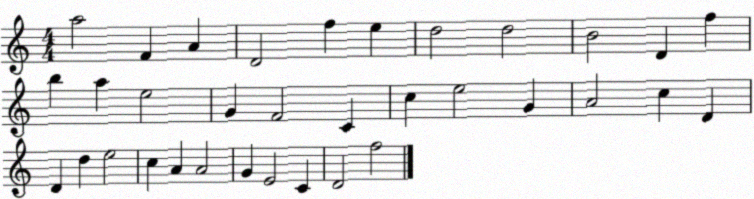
X:1
T:
M:4/4
L:1/8
K:C
a4 F2 A2 | D4 f2 e2 | d4 d4 | B4 D2 f2 |
b2 a2 e4 | G2 F4 C2 | c2 e4 G2 | A4 c2 D2 |
D2 d2 e4 | c2 A2 A4 | G2 E4 C2 | D4 f4 |]